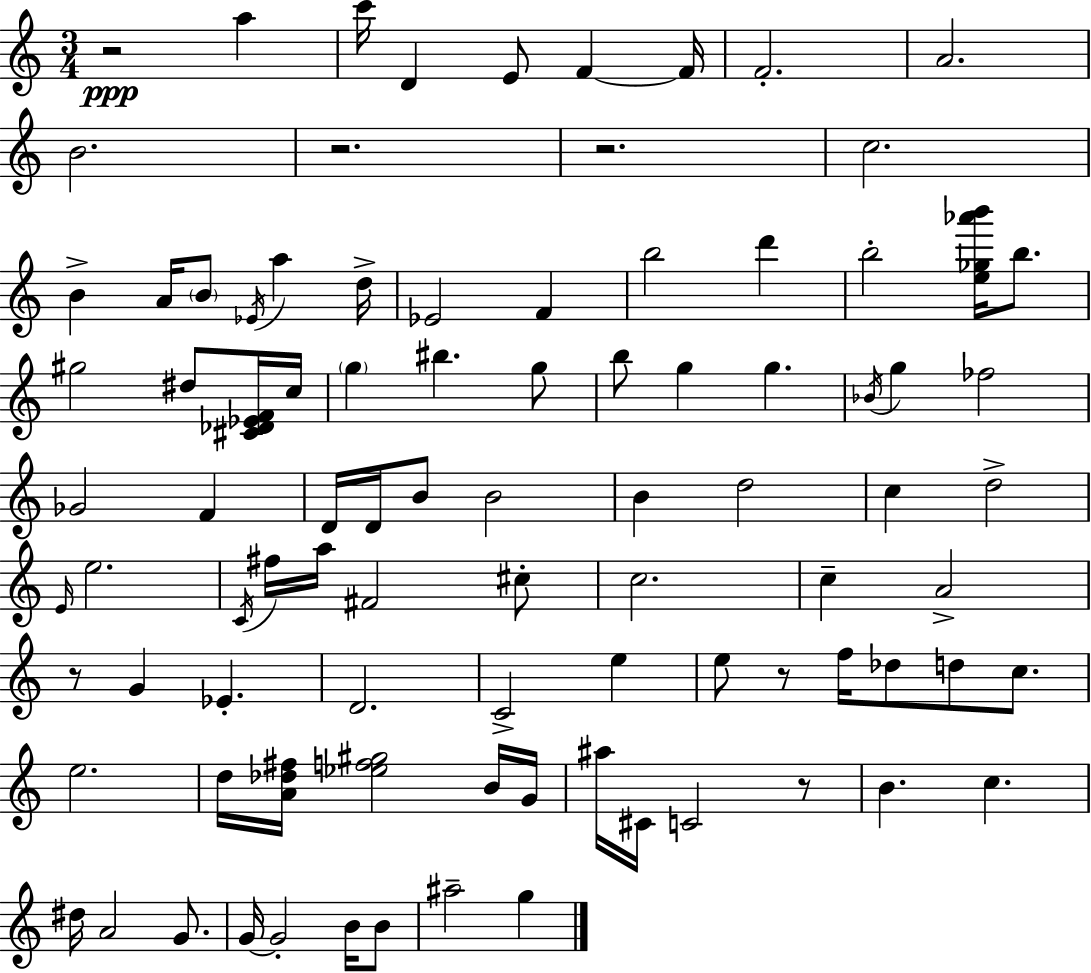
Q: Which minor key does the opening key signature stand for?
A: A minor